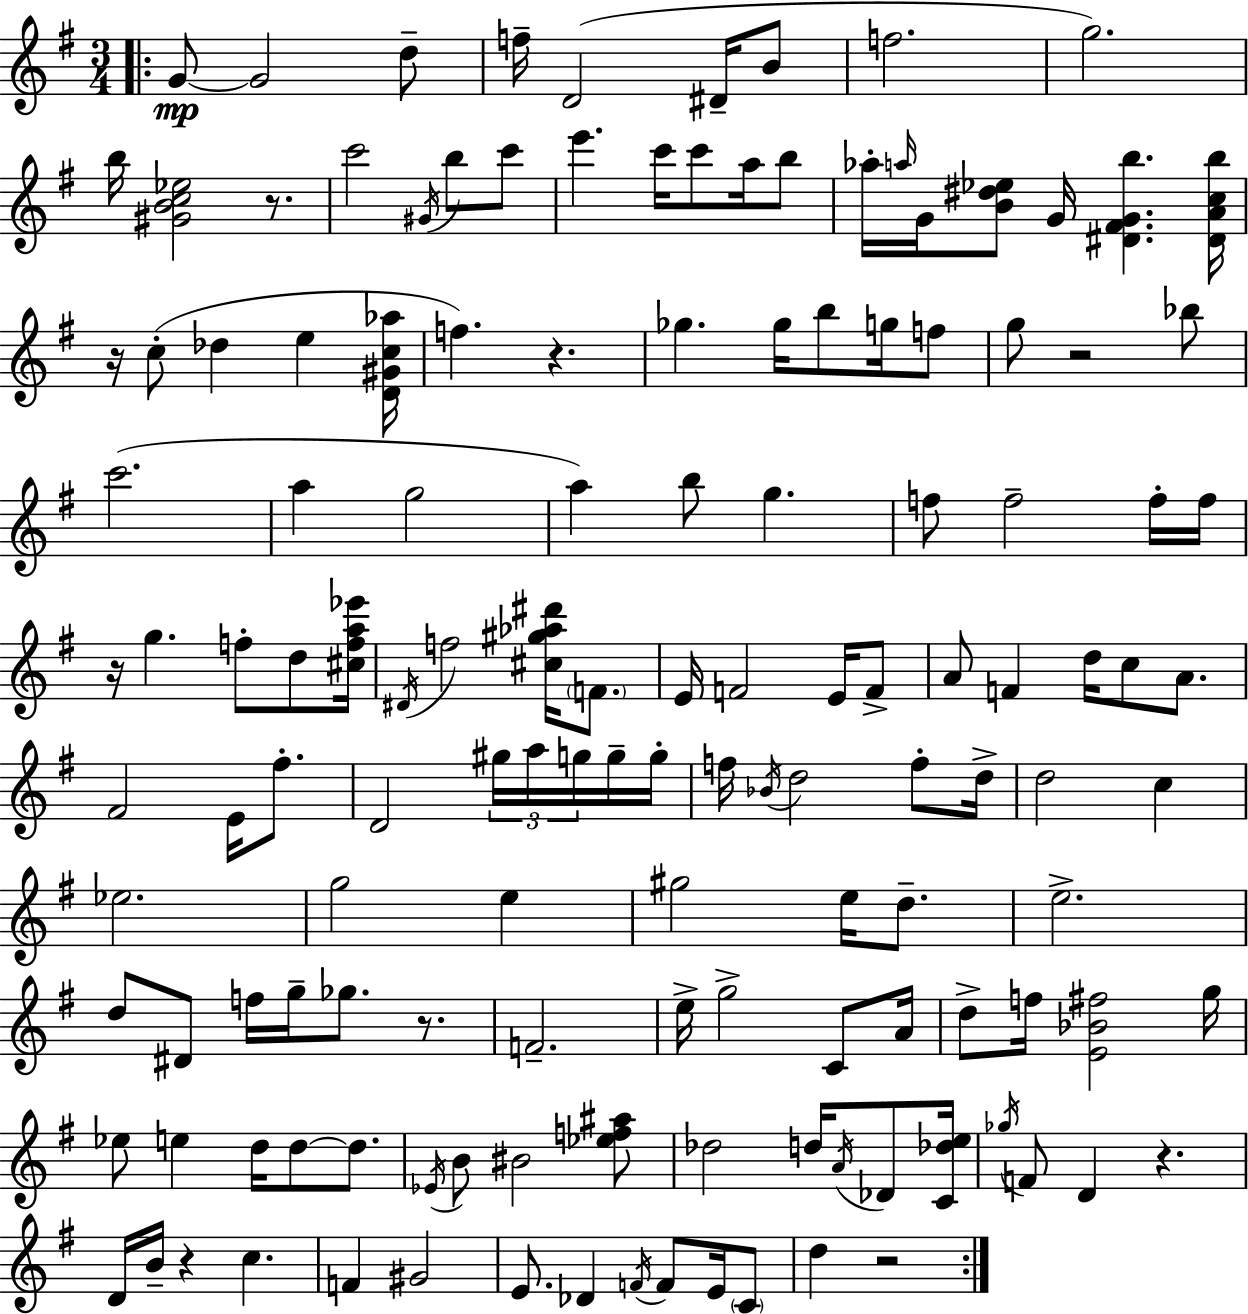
{
  \clef treble
  \numericTimeSignature
  \time 3/4
  \key g \major
  \repeat volta 2 { \bar ".|:" g'8~\mp g'2 d''8-- | f''16-- d'2( dis'16-- b'8 | f''2. | g''2.) | \break b''16 <gis' b' c'' ees''>2 r8. | c'''2 \acciaccatura { gis'16 } b''8 c'''8 | e'''4. c'''16 c'''8 a''16 b''8 | aes''16-. \grace { a''16 } g'16 <b' dis'' ees''>8 g'16 <dis' fis' g' b''>4. <dis' a' c'' b''>16 | \break r16 c''8-.( des''4 e''4 <d' gis' c'' aes''>16 | f''4.) r4. | ges''4. ges''16 b''8 g''16 f''8 | g''8 r2 bes''8 | \break c'''2.( | a''4 g''2 | a''4) b''8 g''4. | f''8 f''2-- f''16-. f''16 | \break r16 g''4. f''8-. d''8 <cis'' f'' a'' ees'''>16 | \acciaccatura { dis'16 } f''2 <cis'' gis'' aes'' dis'''>16 \parenthesize f'8. | e'16 f'2 e'16 f'8-> | a'8 f'4 d''16 c''8 a'8. | \break fis'2 e'16 fis''8.-. | d'2 \tuplet 3/2 { gis''16 a''16 g''16 } g''16-- g''16-. | f''16 \acciaccatura { bes'16 } d''2 f''8-. d''16-> | d''2 c''4 | \break ees''2. | g''2 e''4 | gis''2 e''16 d''8.-- | e''2.-> | \break d''8 dis'8 f''16 g''16-- ges''8. r8. | f'2.-- | e''16-> g''2-> c'8 a'16 | d''8-> f''16 <e' bes' fis''>2 g''16 | \break ees''8 e''4 d''16 d''8~ d''8. | \acciaccatura { ees'16 } b'8 bis'2 <ees'' f'' ais''>8 | des''2 d''16 \acciaccatura { a'16 } des'8 <c' des'' e''>16 | \acciaccatura { ges''16 } f'8 d'4 r4. | \break d'16 b'16-- r4 c''4. | f'4 gis'2 | e'8. des'4 \acciaccatura { f'16 } f'8 e'16 \parenthesize c'8 | d''4 r2 | \break }
}